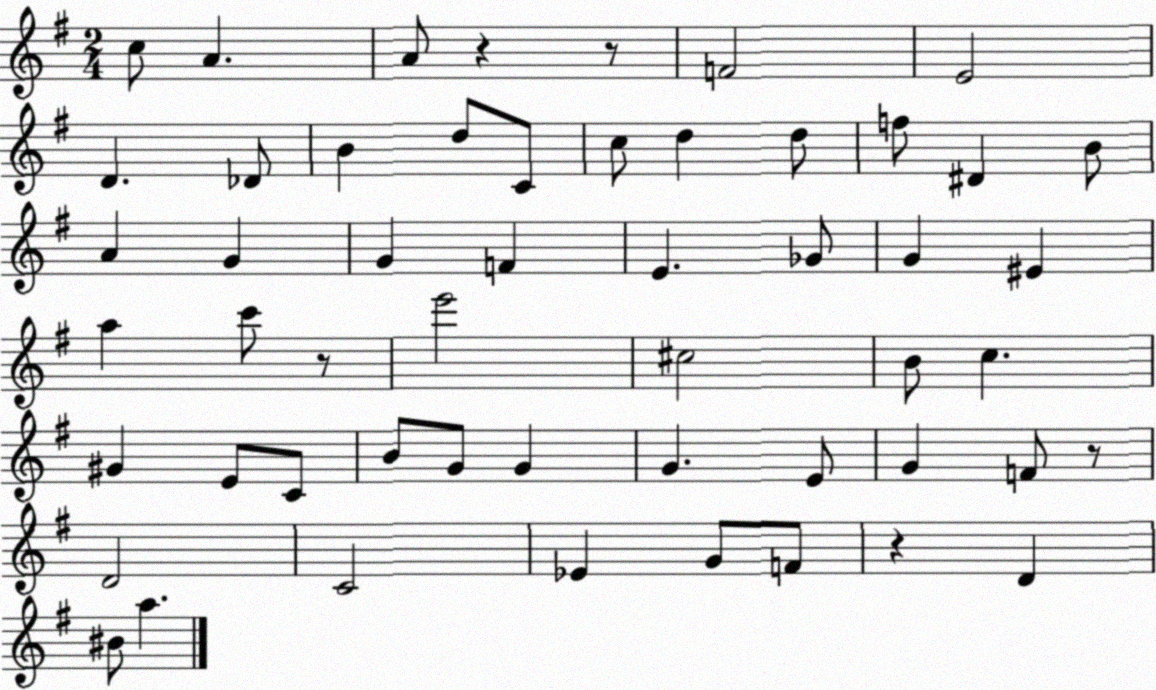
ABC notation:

X:1
T:
M:2/4
L:1/8
K:G
c A3 | A z2 z | =F4 | E4 |
D3 _D | B2 d C | c d2 d | =f ^D2 B |
A2 G2 | G2 =F2 | E3 _G | G2 ^E2 |
a2 c' z | e'4 | ^c4 | B c3 |
^G2 E C | B G G2 | G3 E | G2 =F z |
D4 | C4 | _E2 G =F | z2 D2 |
^B a3 |]